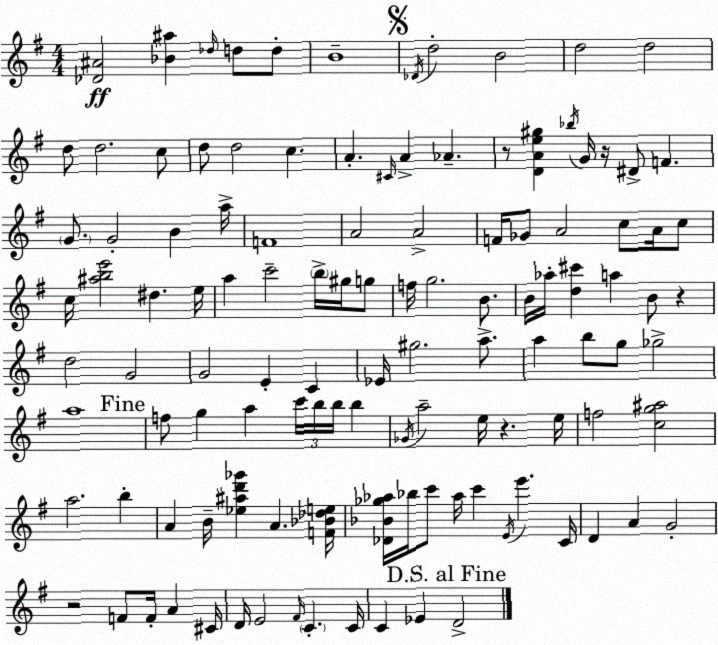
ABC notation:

X:1
T:
M:4/4
L:1/8
K:Em
!ff![_D^A]4 [_B^a]2 {_d/2} =d .=d | !tenuto!B8 !segno!| {/_D/2} .=d4 B4 | d4 d4 |
d d6 c | d d4 c3 | .A3 {^C/2} !accent!A2 !tenuto!_A3 | z [DAe^g]2 {/_b/2} =G/2 z/2 !accent!^D =F3 |
G3/2 .G4 B2 !accent!a/2 | =F8 | A4 !accent!A4 | =F/2 _G A4 c A/2 c |
c/2 [^abe']4 ^d3 e/2 | a2 !tenuto!c'4 !accent!b/2 ^g/2 =g | =f/2 g6 B3/2 | B/2 ._a/2 [d^c']2 =a2 B z2 |
d4 G4 | G4 .E2 C2 | _E/2 ^g6 !accent!a3/2 | a2 b g !accent!_g4 |
a8 "^Fine"| =f g2 a2 (3c'/2 b/2 b/2 b2 | {/_G/2} !tenuto!a4 e/2 z3 e/2 | =f4 [cg^a]4 |
a6 .b2 | A2 !tenuto!B/2 [_e^ad'_g']2 =A3 [=F_B_d=e]/2 | [_D_B_g_a]/2 _b/2 c' _a/2 c'2 {/E/2} e'3 C/2 | D2 A2 .G4 |
z4 =F .=F/2 A2 ^C/2 | D/2 E4 {F/2} .C3 C/2 | C2 _E2 !accent!D4 "^D.S. al Fine"|]